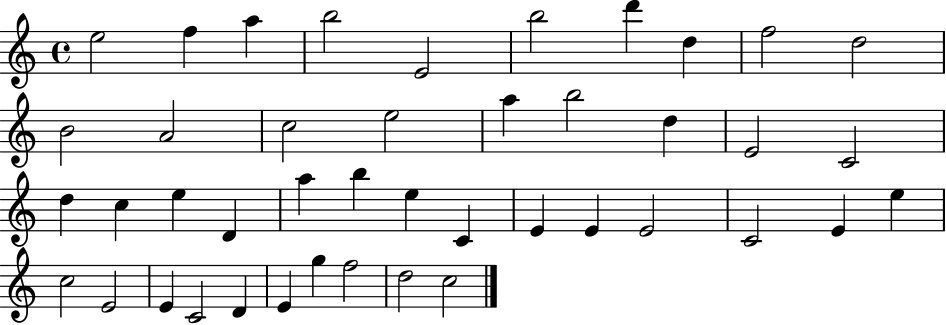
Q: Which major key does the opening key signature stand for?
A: C major